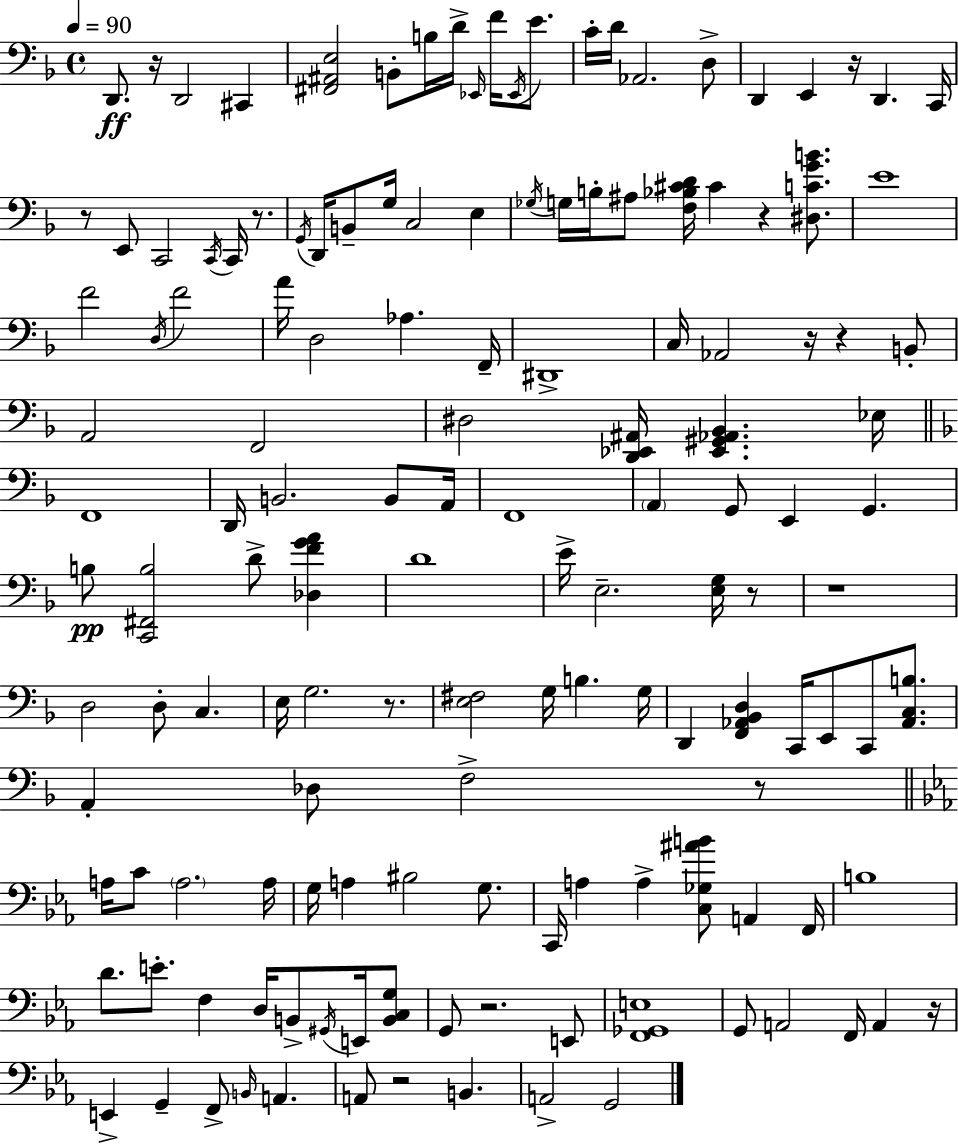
X:1
T:
M:C
L:1/8
Q:1/4=90
K:Dm clef=bass
!ff!D,,3/2 z/2 D,,4 ^C,,2 | [^F,,^A,,E,]4 .=B,, =B,/2 !accent!D/2 {_E,,/2} =F/2 {/_E,,/2} =E3/2 | .C/2 D/2 _A,,6 !accent!D, | D,,2 E,,2 z/2 D,,3 C,,/2 |
z E,, C,,4 {/C,,/2} C,,/2 z3/2 | {/G,,/2} D,,/2 !tenuto!=B,, G,/2 C,4 E,2 | {/_G,/2} =G,/2 .=B,/2 ^A, [F,_B,^CD]/2 ^C2 z2 [^D,=C=G=B]3/2 | E8 |
F4 {/D,/2} F4 | A/2 D,4 _A,3 !tenuto!F,,/2 | !accent!^D,,8 | C,/2 _A,,4 z/2 z2 .=B,, |
A,,4 F,,4 | ^D,4 [=D,,_E,,^A,,]/2 [_E,,^G,,_A,,B,,]3 _E,/2 ||
K:F clef=bass
F,,8 | D,,/2 =B,,6 =B,, A,,/2 | F,,8 | A,,2 G,, E,,2 G,,3 |
!pp!=B, [C,,^F,,=B,]4 !accent!D [_D,=FGA]2 | D8 | !accent!E/2 !tenuto!E,6 [E,G,]/2 z | z8 |
D,4 .D, C,3 | E,/2 G,6 z3/2 | [E,^F,]4 G,/2 =B,3 G,/2 | D,,2 [F,,_A,,B,,D,]2 C,,/2 E,, C,, [_A,,C,=B,]3/2 |
.A,,2 _D, !accent!F,4 z ||
K:Eb clef=bass
=A,/2 C =A,6 =A,/2 | G,/2 =A,2 ^B,4 G,3/2 | C,,/2 =A,2 !accent!=A,2 [C,_G,^A=B] =A,,2 F,,/2 | =B,8 |
D3/2 .=E3/2 F,2 D,/2 !accent!=B,, {/^G,,/2} =E,,/2 [=B,,C,=G,] | G,, z6 =E,, | [F,,_G,,=E,]8 | G,, =A,,4 F,,/2 =A,,2 z/2 |
!accent!=E,,2 !tenuto!G,,2 !accent!F,, {=B,,/2} =A,,3 | =A,, z4 =B,,3 | !accent!=A,,4 G,,4 |]